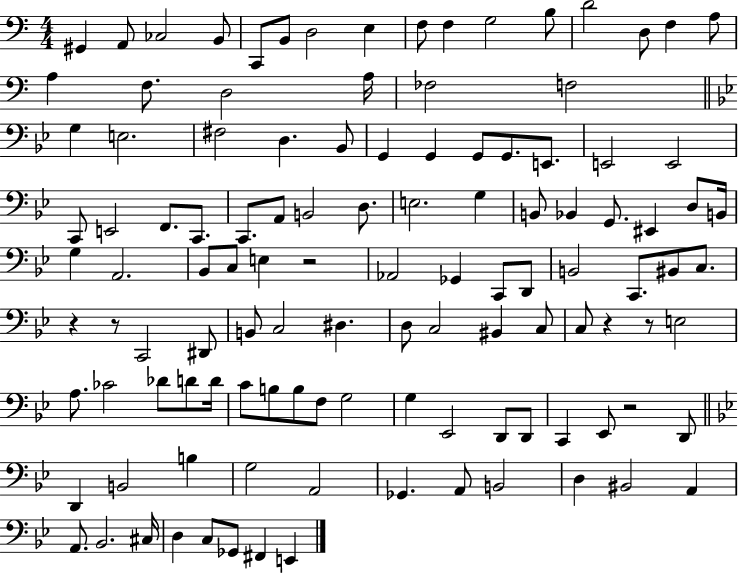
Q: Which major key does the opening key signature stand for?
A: C major